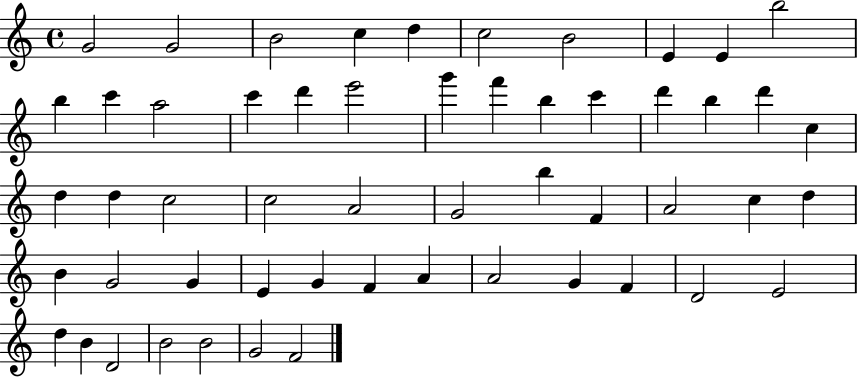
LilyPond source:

{
  \clef treble
  \time 4/4
  \defaultTimeSignature
  \key c \major
  g'2 g'2 | b'2 c''4 d''4 | c''2 b'2 | e'4 e'4 b''2 | \break b''4 c'''4 a''2 | c'''4 d'''4 e'''2 | g'''4 f'''4 b''4 c'''4 | d'''4 b''4 d'''4 c''4 | \break d''4 d''4 c''2 | c''2 a'2 | g'2 b''4 f'4 | a'2 c''4 d''4 | \break b'4 g'2 g'4 | e'4 g'4 f'4 a'4 | a'2 g'4 f'4 | d'2 e'2 | \break d''4 b'4 d'2 | b'2 b'2 | g'2 f'2 | \bar "|."
}